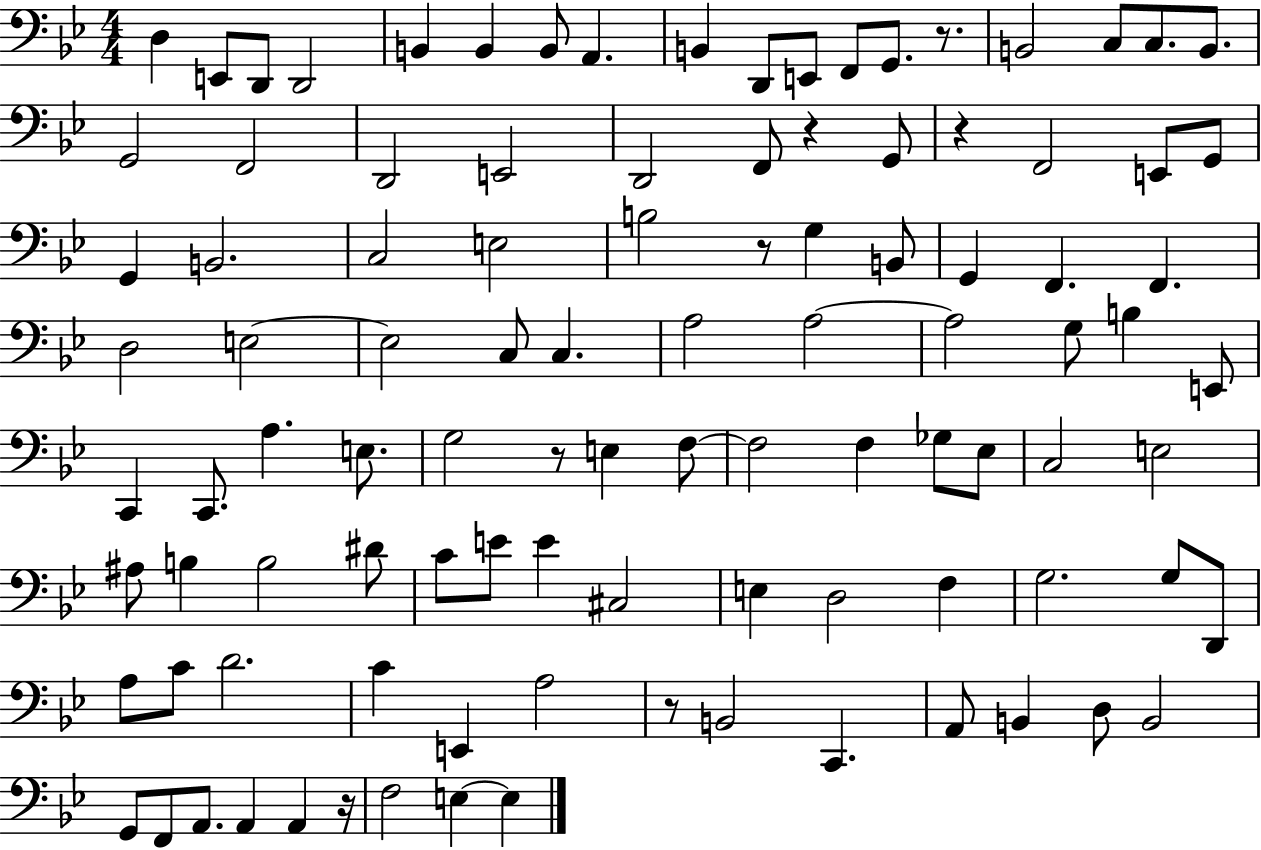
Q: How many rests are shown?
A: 7